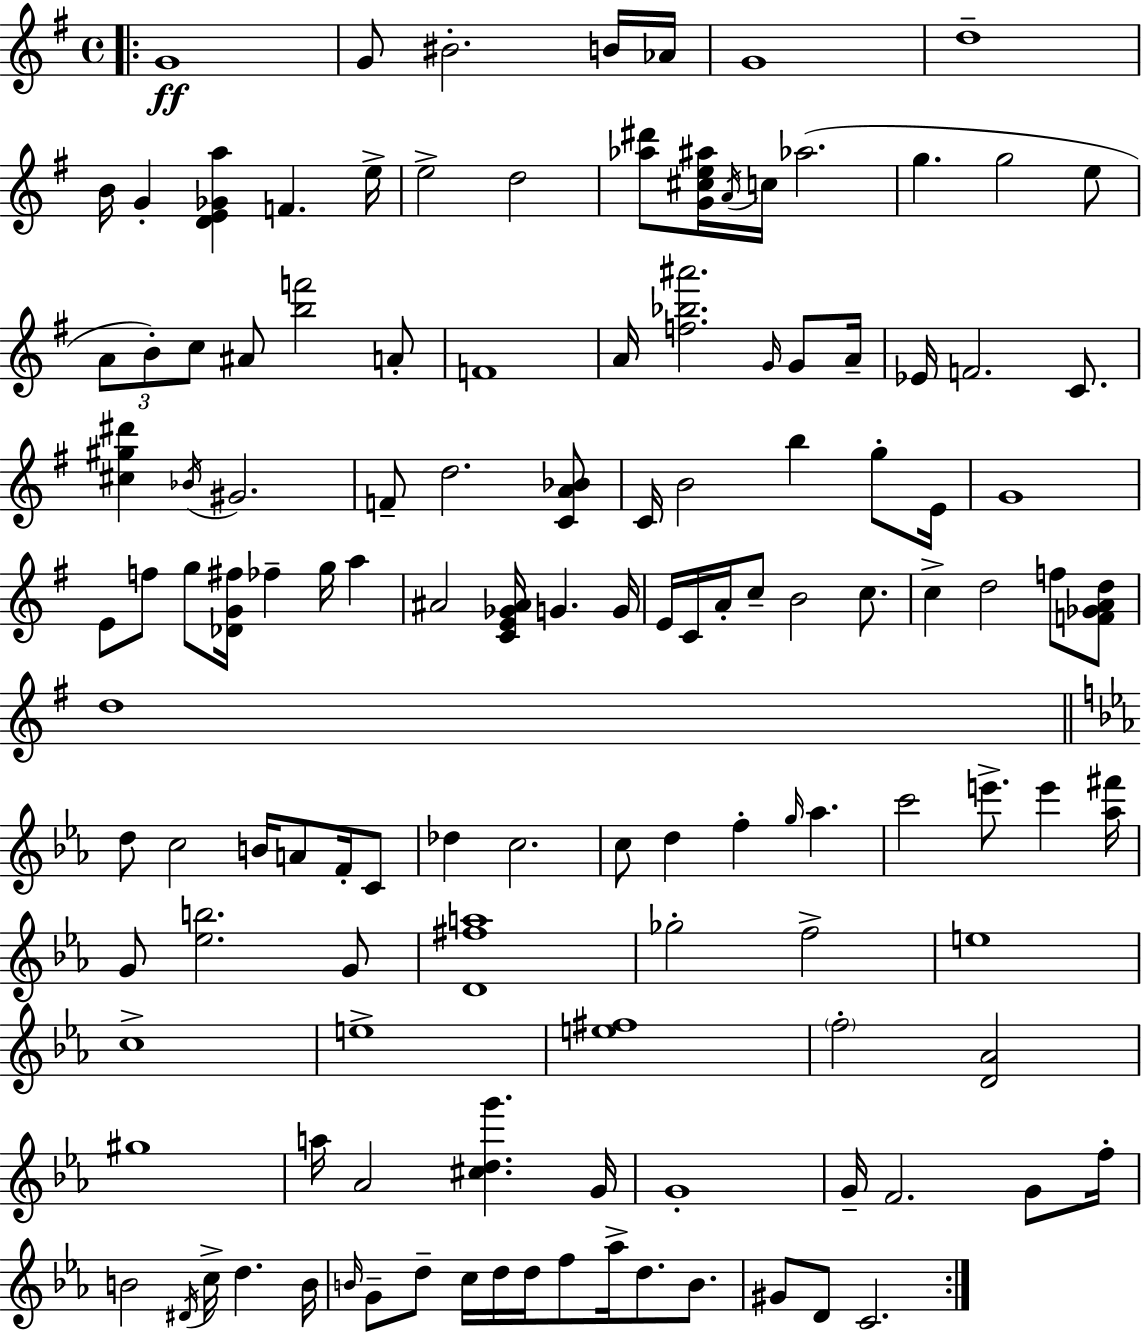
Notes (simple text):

G4/w G4/e B#4/h. B4/s Ab4/s G4/w D5/w B4/s G4/q [D4,E4,Gb4,A5]/q F4/q. E5/s E5/h D5/h [Ab5,D#6]/e [G4,C#5,E5,A#5]/s {A4/s} C5/s Ab5/h. G5/q. G5/h E5/e 3(A4/e B4/e C5/e) A#4/e [B5,F6]/h A4/e F4/w A4/s [F5,Bb5,A#6]/h. {G4/s} G4/e A4/s Eb4/s F4/h. C4/e. [C#5,G#5,D#6]/q {Bb4/s} G#4/h. F4/e D5/h. [C4,A4,Bb4]/e C4/s B4/h B5/q G5/e E4/s G4/w E4/e F5/e G5/e [Db4,G4,F#5]/s Fb5/q G5/s A5/q A#4/h [C4,E4,Gb4,A#4]/s G4/q. G4/s E4/s C4/s A4/s C5/e B4/h C5/e. C5/q D5/h F5/e [F4,Gb4,A4,D5]/e D5/w D5/e C5/h B4/s A4/e F4/s C4/e Db5/q C5/h. C5/e D5/q F5/q {G5/s} Ab5/q. C6/h E6/e. E6/q [Ab5,F#6]/s G4/e [Eb5,B5]/h. G4/e [D4,F#5,A5]/w Gb5/h F5/h E5/w C5/w E5/w [E5,F#5]/w F5/h [D4,Ab4]/h G#5/w A5/s Ab4/h [C#5,D5,G6]/q. G4/s G4/w G4/s F4/h. G4/e F5/s B4/h {D#4/s} C5/s D5/q. B4/s {B4/s} G4/e D5/e C5/s D5/s D5/s F5/e Ab5/s D5/e. B4/e. G#4/e D4/e C4/h.